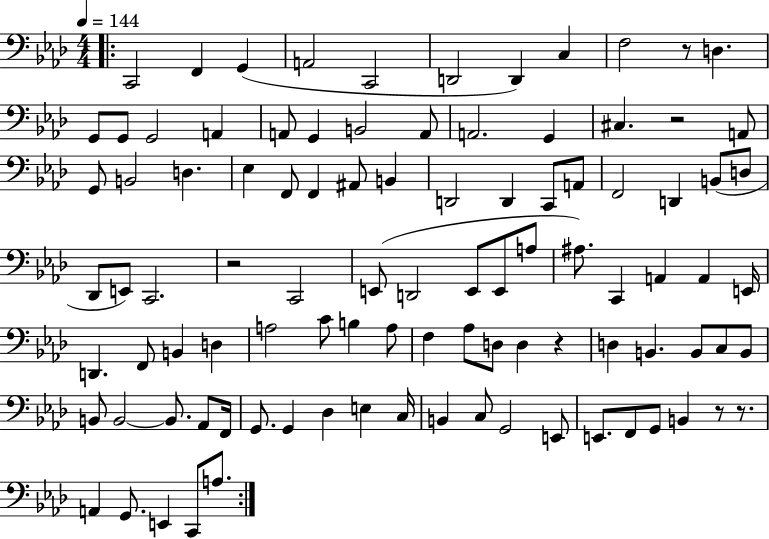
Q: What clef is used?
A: bass